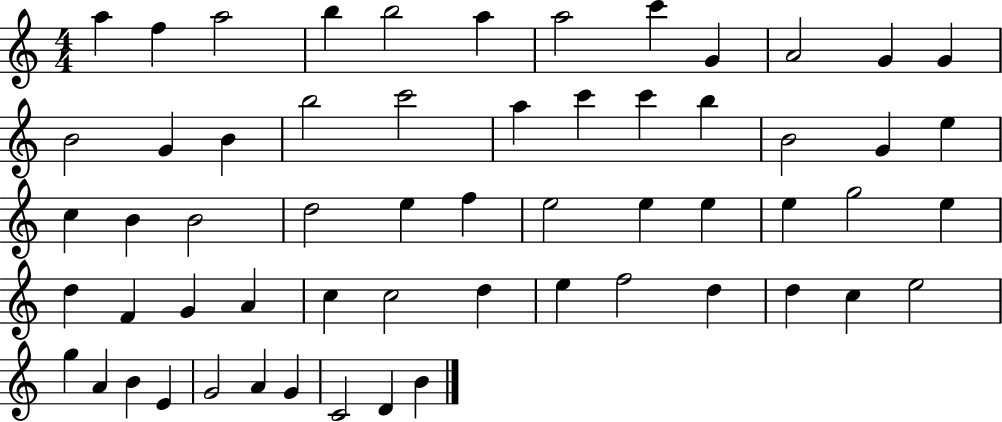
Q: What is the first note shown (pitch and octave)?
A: A5